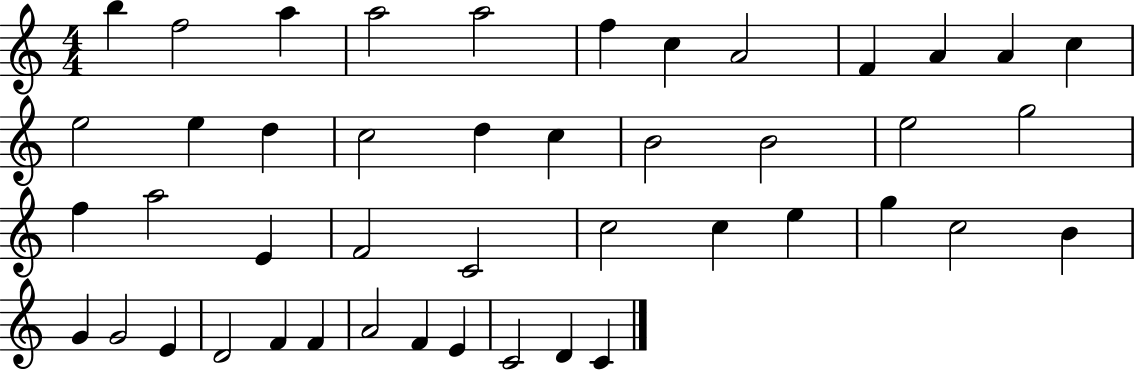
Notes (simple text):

B5/q F5/h A5/q A5/h A5/h F5/q C5/q A4/h F4/q A4/q A4/q C5/q E5/h E5/q D5/q C5/h D5/q C5/q B4/h B4/h E5/h G5/h F5/q A5/h E4/q F4/h C4/h C5/h C5/q E5/q G5/q C5/h B4/q G4/q G4/h E4/q D4/h F4/q F4/q A4/h F4/q E4/q C4/h D4/q C4/q